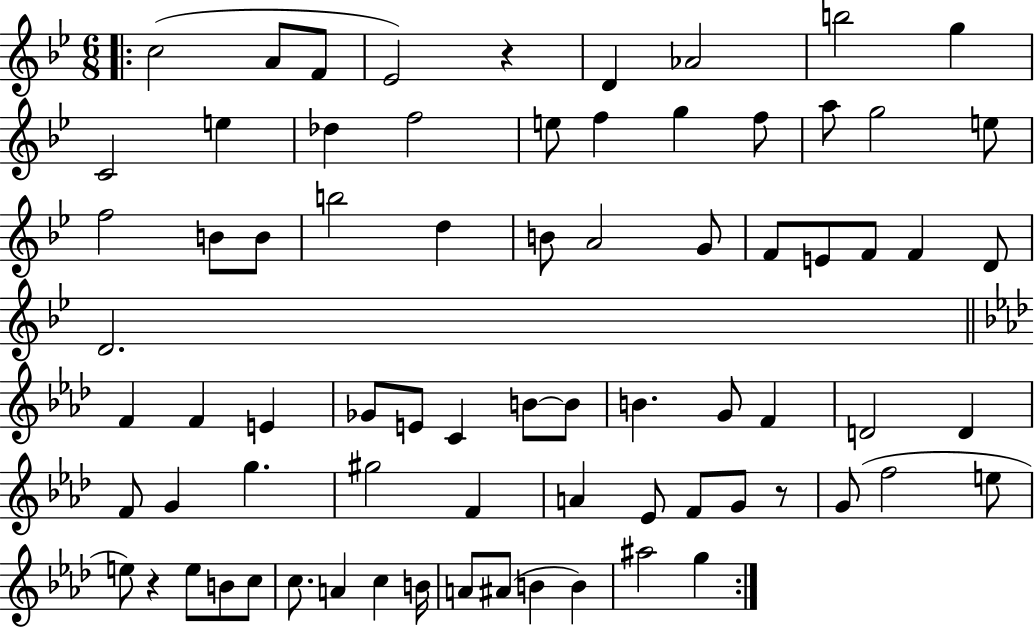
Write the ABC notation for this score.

X:1
T:
M:6/8
L:1/8
K:Bb
|: (c4 A F | E4) z2 | D2 _A4 | =b4 g2 |
C4 =e2 | _d2 f4 | =e f2 g2 f | a g4 =e |
f4 =B =B | =b4 d2 | =B A4 G | F =E F F2 D |
D6 ||
K:Ab
F2 F2 =E2 | _G =E C2 =B- =B | =B3 G F2 | =D4 =D2 |
F G2 g3 | ^g4 F2 | =A2 E F G z | (G f4 =e |
=e) z2 =e =B c | c3/2 =A2 c2 =B/2 | =A (^A =B2 =B2) | ^a4 g2 :|